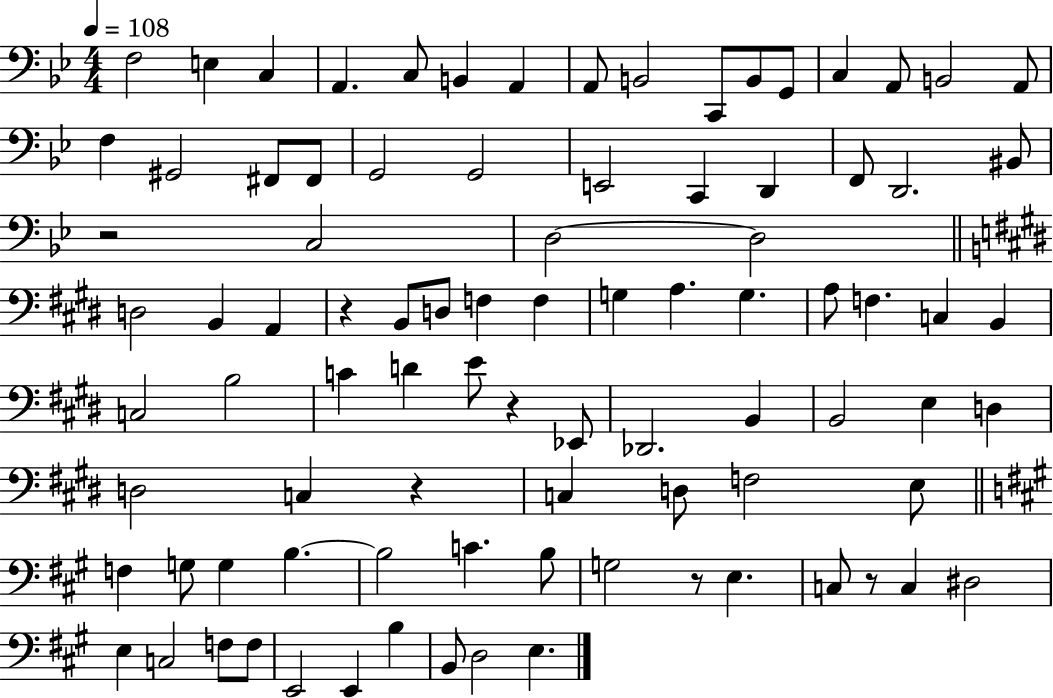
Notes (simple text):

F3/h E3/q C3/q A2/q. C3/e B2/q A2/q A2/e B2/h C2/e B2/e G2/e C3/q A2/e B2/h A2/e F3/q G#2/h F#2/e F#2/e G2/h G2/h E2/h C2/q D2/q F2/e D2/h. B#2/e R/h C3/h D3/h D3/h D3/h B2/q A2/q R/q B2/e D3/e F3/q F3/q G3/q A3/q. G3/q. A3/e F3/q. C3/q B2/q C3/h B3/h C4/q D4/q E4/e R/q Eb2/e Db2/h. B2/q B2/h E3/q D3/q D3/h C3/q R/q C3/q D3/e F3/h E3/e F3/q G3/e G3/q B3/q. B3/h C4/q. B3/e G3/h R/e E3/q. C3/e R/e C3/q D#3/h E3/q C3/h F3/e F3/e E2/h E2/q B3/q B2/e D3/h E3/q.